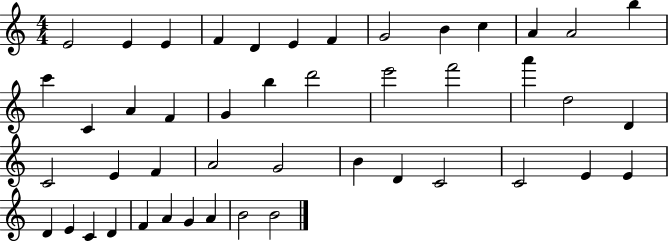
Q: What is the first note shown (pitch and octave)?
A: E4